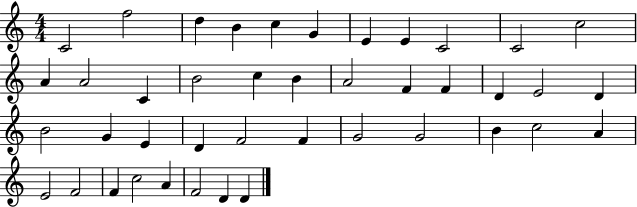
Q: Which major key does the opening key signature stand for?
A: C major